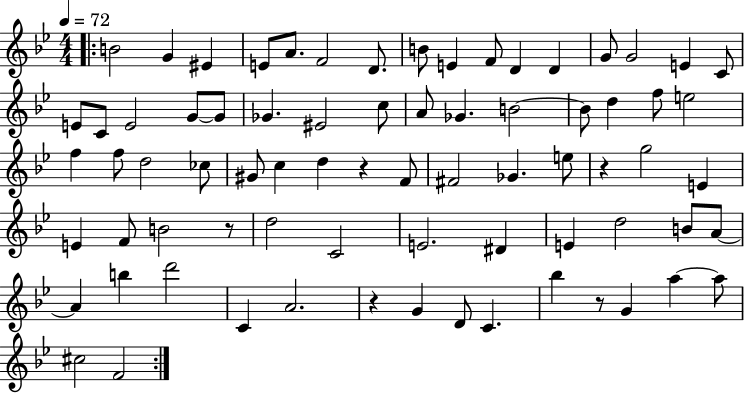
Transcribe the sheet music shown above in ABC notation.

X:1
T:
M:4/4
L:1/8
Q:1/4=72
K:Bb
|: =B4 G2 ^E2 | =E A3/2 F4 D3/2 | =B =E2 F D2 D2 | G G4 =E2 C |
=E C =E4 G- G | _G3 ^E4 c | A _G3 =B4- | =B d2 f =e4 |
f2 f d4 _c | ^G c2 d2 z2 F | ^F4 _G3 =e | z2 g4 =E2 |
=E2 F =B4 z | d4 C4 | =E6 ^D2 | =E2 d4 =B A- |
A2 =b2 d'4 | C2 A6 | z2 G2 D C3 | b2 z G2 a2- a |
^c4 F4 :|